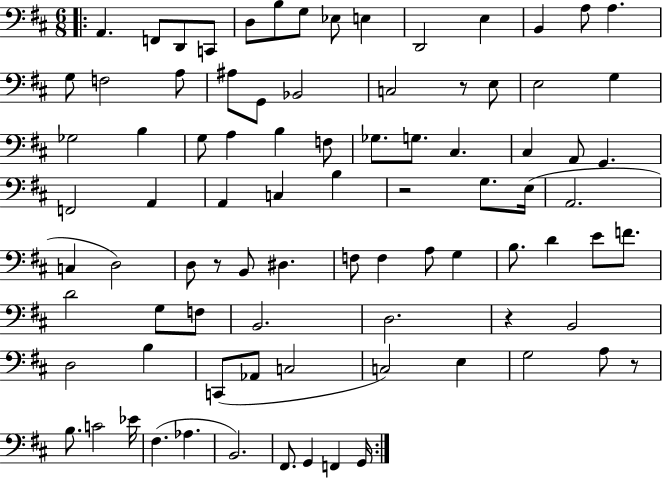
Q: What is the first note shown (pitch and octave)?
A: A2